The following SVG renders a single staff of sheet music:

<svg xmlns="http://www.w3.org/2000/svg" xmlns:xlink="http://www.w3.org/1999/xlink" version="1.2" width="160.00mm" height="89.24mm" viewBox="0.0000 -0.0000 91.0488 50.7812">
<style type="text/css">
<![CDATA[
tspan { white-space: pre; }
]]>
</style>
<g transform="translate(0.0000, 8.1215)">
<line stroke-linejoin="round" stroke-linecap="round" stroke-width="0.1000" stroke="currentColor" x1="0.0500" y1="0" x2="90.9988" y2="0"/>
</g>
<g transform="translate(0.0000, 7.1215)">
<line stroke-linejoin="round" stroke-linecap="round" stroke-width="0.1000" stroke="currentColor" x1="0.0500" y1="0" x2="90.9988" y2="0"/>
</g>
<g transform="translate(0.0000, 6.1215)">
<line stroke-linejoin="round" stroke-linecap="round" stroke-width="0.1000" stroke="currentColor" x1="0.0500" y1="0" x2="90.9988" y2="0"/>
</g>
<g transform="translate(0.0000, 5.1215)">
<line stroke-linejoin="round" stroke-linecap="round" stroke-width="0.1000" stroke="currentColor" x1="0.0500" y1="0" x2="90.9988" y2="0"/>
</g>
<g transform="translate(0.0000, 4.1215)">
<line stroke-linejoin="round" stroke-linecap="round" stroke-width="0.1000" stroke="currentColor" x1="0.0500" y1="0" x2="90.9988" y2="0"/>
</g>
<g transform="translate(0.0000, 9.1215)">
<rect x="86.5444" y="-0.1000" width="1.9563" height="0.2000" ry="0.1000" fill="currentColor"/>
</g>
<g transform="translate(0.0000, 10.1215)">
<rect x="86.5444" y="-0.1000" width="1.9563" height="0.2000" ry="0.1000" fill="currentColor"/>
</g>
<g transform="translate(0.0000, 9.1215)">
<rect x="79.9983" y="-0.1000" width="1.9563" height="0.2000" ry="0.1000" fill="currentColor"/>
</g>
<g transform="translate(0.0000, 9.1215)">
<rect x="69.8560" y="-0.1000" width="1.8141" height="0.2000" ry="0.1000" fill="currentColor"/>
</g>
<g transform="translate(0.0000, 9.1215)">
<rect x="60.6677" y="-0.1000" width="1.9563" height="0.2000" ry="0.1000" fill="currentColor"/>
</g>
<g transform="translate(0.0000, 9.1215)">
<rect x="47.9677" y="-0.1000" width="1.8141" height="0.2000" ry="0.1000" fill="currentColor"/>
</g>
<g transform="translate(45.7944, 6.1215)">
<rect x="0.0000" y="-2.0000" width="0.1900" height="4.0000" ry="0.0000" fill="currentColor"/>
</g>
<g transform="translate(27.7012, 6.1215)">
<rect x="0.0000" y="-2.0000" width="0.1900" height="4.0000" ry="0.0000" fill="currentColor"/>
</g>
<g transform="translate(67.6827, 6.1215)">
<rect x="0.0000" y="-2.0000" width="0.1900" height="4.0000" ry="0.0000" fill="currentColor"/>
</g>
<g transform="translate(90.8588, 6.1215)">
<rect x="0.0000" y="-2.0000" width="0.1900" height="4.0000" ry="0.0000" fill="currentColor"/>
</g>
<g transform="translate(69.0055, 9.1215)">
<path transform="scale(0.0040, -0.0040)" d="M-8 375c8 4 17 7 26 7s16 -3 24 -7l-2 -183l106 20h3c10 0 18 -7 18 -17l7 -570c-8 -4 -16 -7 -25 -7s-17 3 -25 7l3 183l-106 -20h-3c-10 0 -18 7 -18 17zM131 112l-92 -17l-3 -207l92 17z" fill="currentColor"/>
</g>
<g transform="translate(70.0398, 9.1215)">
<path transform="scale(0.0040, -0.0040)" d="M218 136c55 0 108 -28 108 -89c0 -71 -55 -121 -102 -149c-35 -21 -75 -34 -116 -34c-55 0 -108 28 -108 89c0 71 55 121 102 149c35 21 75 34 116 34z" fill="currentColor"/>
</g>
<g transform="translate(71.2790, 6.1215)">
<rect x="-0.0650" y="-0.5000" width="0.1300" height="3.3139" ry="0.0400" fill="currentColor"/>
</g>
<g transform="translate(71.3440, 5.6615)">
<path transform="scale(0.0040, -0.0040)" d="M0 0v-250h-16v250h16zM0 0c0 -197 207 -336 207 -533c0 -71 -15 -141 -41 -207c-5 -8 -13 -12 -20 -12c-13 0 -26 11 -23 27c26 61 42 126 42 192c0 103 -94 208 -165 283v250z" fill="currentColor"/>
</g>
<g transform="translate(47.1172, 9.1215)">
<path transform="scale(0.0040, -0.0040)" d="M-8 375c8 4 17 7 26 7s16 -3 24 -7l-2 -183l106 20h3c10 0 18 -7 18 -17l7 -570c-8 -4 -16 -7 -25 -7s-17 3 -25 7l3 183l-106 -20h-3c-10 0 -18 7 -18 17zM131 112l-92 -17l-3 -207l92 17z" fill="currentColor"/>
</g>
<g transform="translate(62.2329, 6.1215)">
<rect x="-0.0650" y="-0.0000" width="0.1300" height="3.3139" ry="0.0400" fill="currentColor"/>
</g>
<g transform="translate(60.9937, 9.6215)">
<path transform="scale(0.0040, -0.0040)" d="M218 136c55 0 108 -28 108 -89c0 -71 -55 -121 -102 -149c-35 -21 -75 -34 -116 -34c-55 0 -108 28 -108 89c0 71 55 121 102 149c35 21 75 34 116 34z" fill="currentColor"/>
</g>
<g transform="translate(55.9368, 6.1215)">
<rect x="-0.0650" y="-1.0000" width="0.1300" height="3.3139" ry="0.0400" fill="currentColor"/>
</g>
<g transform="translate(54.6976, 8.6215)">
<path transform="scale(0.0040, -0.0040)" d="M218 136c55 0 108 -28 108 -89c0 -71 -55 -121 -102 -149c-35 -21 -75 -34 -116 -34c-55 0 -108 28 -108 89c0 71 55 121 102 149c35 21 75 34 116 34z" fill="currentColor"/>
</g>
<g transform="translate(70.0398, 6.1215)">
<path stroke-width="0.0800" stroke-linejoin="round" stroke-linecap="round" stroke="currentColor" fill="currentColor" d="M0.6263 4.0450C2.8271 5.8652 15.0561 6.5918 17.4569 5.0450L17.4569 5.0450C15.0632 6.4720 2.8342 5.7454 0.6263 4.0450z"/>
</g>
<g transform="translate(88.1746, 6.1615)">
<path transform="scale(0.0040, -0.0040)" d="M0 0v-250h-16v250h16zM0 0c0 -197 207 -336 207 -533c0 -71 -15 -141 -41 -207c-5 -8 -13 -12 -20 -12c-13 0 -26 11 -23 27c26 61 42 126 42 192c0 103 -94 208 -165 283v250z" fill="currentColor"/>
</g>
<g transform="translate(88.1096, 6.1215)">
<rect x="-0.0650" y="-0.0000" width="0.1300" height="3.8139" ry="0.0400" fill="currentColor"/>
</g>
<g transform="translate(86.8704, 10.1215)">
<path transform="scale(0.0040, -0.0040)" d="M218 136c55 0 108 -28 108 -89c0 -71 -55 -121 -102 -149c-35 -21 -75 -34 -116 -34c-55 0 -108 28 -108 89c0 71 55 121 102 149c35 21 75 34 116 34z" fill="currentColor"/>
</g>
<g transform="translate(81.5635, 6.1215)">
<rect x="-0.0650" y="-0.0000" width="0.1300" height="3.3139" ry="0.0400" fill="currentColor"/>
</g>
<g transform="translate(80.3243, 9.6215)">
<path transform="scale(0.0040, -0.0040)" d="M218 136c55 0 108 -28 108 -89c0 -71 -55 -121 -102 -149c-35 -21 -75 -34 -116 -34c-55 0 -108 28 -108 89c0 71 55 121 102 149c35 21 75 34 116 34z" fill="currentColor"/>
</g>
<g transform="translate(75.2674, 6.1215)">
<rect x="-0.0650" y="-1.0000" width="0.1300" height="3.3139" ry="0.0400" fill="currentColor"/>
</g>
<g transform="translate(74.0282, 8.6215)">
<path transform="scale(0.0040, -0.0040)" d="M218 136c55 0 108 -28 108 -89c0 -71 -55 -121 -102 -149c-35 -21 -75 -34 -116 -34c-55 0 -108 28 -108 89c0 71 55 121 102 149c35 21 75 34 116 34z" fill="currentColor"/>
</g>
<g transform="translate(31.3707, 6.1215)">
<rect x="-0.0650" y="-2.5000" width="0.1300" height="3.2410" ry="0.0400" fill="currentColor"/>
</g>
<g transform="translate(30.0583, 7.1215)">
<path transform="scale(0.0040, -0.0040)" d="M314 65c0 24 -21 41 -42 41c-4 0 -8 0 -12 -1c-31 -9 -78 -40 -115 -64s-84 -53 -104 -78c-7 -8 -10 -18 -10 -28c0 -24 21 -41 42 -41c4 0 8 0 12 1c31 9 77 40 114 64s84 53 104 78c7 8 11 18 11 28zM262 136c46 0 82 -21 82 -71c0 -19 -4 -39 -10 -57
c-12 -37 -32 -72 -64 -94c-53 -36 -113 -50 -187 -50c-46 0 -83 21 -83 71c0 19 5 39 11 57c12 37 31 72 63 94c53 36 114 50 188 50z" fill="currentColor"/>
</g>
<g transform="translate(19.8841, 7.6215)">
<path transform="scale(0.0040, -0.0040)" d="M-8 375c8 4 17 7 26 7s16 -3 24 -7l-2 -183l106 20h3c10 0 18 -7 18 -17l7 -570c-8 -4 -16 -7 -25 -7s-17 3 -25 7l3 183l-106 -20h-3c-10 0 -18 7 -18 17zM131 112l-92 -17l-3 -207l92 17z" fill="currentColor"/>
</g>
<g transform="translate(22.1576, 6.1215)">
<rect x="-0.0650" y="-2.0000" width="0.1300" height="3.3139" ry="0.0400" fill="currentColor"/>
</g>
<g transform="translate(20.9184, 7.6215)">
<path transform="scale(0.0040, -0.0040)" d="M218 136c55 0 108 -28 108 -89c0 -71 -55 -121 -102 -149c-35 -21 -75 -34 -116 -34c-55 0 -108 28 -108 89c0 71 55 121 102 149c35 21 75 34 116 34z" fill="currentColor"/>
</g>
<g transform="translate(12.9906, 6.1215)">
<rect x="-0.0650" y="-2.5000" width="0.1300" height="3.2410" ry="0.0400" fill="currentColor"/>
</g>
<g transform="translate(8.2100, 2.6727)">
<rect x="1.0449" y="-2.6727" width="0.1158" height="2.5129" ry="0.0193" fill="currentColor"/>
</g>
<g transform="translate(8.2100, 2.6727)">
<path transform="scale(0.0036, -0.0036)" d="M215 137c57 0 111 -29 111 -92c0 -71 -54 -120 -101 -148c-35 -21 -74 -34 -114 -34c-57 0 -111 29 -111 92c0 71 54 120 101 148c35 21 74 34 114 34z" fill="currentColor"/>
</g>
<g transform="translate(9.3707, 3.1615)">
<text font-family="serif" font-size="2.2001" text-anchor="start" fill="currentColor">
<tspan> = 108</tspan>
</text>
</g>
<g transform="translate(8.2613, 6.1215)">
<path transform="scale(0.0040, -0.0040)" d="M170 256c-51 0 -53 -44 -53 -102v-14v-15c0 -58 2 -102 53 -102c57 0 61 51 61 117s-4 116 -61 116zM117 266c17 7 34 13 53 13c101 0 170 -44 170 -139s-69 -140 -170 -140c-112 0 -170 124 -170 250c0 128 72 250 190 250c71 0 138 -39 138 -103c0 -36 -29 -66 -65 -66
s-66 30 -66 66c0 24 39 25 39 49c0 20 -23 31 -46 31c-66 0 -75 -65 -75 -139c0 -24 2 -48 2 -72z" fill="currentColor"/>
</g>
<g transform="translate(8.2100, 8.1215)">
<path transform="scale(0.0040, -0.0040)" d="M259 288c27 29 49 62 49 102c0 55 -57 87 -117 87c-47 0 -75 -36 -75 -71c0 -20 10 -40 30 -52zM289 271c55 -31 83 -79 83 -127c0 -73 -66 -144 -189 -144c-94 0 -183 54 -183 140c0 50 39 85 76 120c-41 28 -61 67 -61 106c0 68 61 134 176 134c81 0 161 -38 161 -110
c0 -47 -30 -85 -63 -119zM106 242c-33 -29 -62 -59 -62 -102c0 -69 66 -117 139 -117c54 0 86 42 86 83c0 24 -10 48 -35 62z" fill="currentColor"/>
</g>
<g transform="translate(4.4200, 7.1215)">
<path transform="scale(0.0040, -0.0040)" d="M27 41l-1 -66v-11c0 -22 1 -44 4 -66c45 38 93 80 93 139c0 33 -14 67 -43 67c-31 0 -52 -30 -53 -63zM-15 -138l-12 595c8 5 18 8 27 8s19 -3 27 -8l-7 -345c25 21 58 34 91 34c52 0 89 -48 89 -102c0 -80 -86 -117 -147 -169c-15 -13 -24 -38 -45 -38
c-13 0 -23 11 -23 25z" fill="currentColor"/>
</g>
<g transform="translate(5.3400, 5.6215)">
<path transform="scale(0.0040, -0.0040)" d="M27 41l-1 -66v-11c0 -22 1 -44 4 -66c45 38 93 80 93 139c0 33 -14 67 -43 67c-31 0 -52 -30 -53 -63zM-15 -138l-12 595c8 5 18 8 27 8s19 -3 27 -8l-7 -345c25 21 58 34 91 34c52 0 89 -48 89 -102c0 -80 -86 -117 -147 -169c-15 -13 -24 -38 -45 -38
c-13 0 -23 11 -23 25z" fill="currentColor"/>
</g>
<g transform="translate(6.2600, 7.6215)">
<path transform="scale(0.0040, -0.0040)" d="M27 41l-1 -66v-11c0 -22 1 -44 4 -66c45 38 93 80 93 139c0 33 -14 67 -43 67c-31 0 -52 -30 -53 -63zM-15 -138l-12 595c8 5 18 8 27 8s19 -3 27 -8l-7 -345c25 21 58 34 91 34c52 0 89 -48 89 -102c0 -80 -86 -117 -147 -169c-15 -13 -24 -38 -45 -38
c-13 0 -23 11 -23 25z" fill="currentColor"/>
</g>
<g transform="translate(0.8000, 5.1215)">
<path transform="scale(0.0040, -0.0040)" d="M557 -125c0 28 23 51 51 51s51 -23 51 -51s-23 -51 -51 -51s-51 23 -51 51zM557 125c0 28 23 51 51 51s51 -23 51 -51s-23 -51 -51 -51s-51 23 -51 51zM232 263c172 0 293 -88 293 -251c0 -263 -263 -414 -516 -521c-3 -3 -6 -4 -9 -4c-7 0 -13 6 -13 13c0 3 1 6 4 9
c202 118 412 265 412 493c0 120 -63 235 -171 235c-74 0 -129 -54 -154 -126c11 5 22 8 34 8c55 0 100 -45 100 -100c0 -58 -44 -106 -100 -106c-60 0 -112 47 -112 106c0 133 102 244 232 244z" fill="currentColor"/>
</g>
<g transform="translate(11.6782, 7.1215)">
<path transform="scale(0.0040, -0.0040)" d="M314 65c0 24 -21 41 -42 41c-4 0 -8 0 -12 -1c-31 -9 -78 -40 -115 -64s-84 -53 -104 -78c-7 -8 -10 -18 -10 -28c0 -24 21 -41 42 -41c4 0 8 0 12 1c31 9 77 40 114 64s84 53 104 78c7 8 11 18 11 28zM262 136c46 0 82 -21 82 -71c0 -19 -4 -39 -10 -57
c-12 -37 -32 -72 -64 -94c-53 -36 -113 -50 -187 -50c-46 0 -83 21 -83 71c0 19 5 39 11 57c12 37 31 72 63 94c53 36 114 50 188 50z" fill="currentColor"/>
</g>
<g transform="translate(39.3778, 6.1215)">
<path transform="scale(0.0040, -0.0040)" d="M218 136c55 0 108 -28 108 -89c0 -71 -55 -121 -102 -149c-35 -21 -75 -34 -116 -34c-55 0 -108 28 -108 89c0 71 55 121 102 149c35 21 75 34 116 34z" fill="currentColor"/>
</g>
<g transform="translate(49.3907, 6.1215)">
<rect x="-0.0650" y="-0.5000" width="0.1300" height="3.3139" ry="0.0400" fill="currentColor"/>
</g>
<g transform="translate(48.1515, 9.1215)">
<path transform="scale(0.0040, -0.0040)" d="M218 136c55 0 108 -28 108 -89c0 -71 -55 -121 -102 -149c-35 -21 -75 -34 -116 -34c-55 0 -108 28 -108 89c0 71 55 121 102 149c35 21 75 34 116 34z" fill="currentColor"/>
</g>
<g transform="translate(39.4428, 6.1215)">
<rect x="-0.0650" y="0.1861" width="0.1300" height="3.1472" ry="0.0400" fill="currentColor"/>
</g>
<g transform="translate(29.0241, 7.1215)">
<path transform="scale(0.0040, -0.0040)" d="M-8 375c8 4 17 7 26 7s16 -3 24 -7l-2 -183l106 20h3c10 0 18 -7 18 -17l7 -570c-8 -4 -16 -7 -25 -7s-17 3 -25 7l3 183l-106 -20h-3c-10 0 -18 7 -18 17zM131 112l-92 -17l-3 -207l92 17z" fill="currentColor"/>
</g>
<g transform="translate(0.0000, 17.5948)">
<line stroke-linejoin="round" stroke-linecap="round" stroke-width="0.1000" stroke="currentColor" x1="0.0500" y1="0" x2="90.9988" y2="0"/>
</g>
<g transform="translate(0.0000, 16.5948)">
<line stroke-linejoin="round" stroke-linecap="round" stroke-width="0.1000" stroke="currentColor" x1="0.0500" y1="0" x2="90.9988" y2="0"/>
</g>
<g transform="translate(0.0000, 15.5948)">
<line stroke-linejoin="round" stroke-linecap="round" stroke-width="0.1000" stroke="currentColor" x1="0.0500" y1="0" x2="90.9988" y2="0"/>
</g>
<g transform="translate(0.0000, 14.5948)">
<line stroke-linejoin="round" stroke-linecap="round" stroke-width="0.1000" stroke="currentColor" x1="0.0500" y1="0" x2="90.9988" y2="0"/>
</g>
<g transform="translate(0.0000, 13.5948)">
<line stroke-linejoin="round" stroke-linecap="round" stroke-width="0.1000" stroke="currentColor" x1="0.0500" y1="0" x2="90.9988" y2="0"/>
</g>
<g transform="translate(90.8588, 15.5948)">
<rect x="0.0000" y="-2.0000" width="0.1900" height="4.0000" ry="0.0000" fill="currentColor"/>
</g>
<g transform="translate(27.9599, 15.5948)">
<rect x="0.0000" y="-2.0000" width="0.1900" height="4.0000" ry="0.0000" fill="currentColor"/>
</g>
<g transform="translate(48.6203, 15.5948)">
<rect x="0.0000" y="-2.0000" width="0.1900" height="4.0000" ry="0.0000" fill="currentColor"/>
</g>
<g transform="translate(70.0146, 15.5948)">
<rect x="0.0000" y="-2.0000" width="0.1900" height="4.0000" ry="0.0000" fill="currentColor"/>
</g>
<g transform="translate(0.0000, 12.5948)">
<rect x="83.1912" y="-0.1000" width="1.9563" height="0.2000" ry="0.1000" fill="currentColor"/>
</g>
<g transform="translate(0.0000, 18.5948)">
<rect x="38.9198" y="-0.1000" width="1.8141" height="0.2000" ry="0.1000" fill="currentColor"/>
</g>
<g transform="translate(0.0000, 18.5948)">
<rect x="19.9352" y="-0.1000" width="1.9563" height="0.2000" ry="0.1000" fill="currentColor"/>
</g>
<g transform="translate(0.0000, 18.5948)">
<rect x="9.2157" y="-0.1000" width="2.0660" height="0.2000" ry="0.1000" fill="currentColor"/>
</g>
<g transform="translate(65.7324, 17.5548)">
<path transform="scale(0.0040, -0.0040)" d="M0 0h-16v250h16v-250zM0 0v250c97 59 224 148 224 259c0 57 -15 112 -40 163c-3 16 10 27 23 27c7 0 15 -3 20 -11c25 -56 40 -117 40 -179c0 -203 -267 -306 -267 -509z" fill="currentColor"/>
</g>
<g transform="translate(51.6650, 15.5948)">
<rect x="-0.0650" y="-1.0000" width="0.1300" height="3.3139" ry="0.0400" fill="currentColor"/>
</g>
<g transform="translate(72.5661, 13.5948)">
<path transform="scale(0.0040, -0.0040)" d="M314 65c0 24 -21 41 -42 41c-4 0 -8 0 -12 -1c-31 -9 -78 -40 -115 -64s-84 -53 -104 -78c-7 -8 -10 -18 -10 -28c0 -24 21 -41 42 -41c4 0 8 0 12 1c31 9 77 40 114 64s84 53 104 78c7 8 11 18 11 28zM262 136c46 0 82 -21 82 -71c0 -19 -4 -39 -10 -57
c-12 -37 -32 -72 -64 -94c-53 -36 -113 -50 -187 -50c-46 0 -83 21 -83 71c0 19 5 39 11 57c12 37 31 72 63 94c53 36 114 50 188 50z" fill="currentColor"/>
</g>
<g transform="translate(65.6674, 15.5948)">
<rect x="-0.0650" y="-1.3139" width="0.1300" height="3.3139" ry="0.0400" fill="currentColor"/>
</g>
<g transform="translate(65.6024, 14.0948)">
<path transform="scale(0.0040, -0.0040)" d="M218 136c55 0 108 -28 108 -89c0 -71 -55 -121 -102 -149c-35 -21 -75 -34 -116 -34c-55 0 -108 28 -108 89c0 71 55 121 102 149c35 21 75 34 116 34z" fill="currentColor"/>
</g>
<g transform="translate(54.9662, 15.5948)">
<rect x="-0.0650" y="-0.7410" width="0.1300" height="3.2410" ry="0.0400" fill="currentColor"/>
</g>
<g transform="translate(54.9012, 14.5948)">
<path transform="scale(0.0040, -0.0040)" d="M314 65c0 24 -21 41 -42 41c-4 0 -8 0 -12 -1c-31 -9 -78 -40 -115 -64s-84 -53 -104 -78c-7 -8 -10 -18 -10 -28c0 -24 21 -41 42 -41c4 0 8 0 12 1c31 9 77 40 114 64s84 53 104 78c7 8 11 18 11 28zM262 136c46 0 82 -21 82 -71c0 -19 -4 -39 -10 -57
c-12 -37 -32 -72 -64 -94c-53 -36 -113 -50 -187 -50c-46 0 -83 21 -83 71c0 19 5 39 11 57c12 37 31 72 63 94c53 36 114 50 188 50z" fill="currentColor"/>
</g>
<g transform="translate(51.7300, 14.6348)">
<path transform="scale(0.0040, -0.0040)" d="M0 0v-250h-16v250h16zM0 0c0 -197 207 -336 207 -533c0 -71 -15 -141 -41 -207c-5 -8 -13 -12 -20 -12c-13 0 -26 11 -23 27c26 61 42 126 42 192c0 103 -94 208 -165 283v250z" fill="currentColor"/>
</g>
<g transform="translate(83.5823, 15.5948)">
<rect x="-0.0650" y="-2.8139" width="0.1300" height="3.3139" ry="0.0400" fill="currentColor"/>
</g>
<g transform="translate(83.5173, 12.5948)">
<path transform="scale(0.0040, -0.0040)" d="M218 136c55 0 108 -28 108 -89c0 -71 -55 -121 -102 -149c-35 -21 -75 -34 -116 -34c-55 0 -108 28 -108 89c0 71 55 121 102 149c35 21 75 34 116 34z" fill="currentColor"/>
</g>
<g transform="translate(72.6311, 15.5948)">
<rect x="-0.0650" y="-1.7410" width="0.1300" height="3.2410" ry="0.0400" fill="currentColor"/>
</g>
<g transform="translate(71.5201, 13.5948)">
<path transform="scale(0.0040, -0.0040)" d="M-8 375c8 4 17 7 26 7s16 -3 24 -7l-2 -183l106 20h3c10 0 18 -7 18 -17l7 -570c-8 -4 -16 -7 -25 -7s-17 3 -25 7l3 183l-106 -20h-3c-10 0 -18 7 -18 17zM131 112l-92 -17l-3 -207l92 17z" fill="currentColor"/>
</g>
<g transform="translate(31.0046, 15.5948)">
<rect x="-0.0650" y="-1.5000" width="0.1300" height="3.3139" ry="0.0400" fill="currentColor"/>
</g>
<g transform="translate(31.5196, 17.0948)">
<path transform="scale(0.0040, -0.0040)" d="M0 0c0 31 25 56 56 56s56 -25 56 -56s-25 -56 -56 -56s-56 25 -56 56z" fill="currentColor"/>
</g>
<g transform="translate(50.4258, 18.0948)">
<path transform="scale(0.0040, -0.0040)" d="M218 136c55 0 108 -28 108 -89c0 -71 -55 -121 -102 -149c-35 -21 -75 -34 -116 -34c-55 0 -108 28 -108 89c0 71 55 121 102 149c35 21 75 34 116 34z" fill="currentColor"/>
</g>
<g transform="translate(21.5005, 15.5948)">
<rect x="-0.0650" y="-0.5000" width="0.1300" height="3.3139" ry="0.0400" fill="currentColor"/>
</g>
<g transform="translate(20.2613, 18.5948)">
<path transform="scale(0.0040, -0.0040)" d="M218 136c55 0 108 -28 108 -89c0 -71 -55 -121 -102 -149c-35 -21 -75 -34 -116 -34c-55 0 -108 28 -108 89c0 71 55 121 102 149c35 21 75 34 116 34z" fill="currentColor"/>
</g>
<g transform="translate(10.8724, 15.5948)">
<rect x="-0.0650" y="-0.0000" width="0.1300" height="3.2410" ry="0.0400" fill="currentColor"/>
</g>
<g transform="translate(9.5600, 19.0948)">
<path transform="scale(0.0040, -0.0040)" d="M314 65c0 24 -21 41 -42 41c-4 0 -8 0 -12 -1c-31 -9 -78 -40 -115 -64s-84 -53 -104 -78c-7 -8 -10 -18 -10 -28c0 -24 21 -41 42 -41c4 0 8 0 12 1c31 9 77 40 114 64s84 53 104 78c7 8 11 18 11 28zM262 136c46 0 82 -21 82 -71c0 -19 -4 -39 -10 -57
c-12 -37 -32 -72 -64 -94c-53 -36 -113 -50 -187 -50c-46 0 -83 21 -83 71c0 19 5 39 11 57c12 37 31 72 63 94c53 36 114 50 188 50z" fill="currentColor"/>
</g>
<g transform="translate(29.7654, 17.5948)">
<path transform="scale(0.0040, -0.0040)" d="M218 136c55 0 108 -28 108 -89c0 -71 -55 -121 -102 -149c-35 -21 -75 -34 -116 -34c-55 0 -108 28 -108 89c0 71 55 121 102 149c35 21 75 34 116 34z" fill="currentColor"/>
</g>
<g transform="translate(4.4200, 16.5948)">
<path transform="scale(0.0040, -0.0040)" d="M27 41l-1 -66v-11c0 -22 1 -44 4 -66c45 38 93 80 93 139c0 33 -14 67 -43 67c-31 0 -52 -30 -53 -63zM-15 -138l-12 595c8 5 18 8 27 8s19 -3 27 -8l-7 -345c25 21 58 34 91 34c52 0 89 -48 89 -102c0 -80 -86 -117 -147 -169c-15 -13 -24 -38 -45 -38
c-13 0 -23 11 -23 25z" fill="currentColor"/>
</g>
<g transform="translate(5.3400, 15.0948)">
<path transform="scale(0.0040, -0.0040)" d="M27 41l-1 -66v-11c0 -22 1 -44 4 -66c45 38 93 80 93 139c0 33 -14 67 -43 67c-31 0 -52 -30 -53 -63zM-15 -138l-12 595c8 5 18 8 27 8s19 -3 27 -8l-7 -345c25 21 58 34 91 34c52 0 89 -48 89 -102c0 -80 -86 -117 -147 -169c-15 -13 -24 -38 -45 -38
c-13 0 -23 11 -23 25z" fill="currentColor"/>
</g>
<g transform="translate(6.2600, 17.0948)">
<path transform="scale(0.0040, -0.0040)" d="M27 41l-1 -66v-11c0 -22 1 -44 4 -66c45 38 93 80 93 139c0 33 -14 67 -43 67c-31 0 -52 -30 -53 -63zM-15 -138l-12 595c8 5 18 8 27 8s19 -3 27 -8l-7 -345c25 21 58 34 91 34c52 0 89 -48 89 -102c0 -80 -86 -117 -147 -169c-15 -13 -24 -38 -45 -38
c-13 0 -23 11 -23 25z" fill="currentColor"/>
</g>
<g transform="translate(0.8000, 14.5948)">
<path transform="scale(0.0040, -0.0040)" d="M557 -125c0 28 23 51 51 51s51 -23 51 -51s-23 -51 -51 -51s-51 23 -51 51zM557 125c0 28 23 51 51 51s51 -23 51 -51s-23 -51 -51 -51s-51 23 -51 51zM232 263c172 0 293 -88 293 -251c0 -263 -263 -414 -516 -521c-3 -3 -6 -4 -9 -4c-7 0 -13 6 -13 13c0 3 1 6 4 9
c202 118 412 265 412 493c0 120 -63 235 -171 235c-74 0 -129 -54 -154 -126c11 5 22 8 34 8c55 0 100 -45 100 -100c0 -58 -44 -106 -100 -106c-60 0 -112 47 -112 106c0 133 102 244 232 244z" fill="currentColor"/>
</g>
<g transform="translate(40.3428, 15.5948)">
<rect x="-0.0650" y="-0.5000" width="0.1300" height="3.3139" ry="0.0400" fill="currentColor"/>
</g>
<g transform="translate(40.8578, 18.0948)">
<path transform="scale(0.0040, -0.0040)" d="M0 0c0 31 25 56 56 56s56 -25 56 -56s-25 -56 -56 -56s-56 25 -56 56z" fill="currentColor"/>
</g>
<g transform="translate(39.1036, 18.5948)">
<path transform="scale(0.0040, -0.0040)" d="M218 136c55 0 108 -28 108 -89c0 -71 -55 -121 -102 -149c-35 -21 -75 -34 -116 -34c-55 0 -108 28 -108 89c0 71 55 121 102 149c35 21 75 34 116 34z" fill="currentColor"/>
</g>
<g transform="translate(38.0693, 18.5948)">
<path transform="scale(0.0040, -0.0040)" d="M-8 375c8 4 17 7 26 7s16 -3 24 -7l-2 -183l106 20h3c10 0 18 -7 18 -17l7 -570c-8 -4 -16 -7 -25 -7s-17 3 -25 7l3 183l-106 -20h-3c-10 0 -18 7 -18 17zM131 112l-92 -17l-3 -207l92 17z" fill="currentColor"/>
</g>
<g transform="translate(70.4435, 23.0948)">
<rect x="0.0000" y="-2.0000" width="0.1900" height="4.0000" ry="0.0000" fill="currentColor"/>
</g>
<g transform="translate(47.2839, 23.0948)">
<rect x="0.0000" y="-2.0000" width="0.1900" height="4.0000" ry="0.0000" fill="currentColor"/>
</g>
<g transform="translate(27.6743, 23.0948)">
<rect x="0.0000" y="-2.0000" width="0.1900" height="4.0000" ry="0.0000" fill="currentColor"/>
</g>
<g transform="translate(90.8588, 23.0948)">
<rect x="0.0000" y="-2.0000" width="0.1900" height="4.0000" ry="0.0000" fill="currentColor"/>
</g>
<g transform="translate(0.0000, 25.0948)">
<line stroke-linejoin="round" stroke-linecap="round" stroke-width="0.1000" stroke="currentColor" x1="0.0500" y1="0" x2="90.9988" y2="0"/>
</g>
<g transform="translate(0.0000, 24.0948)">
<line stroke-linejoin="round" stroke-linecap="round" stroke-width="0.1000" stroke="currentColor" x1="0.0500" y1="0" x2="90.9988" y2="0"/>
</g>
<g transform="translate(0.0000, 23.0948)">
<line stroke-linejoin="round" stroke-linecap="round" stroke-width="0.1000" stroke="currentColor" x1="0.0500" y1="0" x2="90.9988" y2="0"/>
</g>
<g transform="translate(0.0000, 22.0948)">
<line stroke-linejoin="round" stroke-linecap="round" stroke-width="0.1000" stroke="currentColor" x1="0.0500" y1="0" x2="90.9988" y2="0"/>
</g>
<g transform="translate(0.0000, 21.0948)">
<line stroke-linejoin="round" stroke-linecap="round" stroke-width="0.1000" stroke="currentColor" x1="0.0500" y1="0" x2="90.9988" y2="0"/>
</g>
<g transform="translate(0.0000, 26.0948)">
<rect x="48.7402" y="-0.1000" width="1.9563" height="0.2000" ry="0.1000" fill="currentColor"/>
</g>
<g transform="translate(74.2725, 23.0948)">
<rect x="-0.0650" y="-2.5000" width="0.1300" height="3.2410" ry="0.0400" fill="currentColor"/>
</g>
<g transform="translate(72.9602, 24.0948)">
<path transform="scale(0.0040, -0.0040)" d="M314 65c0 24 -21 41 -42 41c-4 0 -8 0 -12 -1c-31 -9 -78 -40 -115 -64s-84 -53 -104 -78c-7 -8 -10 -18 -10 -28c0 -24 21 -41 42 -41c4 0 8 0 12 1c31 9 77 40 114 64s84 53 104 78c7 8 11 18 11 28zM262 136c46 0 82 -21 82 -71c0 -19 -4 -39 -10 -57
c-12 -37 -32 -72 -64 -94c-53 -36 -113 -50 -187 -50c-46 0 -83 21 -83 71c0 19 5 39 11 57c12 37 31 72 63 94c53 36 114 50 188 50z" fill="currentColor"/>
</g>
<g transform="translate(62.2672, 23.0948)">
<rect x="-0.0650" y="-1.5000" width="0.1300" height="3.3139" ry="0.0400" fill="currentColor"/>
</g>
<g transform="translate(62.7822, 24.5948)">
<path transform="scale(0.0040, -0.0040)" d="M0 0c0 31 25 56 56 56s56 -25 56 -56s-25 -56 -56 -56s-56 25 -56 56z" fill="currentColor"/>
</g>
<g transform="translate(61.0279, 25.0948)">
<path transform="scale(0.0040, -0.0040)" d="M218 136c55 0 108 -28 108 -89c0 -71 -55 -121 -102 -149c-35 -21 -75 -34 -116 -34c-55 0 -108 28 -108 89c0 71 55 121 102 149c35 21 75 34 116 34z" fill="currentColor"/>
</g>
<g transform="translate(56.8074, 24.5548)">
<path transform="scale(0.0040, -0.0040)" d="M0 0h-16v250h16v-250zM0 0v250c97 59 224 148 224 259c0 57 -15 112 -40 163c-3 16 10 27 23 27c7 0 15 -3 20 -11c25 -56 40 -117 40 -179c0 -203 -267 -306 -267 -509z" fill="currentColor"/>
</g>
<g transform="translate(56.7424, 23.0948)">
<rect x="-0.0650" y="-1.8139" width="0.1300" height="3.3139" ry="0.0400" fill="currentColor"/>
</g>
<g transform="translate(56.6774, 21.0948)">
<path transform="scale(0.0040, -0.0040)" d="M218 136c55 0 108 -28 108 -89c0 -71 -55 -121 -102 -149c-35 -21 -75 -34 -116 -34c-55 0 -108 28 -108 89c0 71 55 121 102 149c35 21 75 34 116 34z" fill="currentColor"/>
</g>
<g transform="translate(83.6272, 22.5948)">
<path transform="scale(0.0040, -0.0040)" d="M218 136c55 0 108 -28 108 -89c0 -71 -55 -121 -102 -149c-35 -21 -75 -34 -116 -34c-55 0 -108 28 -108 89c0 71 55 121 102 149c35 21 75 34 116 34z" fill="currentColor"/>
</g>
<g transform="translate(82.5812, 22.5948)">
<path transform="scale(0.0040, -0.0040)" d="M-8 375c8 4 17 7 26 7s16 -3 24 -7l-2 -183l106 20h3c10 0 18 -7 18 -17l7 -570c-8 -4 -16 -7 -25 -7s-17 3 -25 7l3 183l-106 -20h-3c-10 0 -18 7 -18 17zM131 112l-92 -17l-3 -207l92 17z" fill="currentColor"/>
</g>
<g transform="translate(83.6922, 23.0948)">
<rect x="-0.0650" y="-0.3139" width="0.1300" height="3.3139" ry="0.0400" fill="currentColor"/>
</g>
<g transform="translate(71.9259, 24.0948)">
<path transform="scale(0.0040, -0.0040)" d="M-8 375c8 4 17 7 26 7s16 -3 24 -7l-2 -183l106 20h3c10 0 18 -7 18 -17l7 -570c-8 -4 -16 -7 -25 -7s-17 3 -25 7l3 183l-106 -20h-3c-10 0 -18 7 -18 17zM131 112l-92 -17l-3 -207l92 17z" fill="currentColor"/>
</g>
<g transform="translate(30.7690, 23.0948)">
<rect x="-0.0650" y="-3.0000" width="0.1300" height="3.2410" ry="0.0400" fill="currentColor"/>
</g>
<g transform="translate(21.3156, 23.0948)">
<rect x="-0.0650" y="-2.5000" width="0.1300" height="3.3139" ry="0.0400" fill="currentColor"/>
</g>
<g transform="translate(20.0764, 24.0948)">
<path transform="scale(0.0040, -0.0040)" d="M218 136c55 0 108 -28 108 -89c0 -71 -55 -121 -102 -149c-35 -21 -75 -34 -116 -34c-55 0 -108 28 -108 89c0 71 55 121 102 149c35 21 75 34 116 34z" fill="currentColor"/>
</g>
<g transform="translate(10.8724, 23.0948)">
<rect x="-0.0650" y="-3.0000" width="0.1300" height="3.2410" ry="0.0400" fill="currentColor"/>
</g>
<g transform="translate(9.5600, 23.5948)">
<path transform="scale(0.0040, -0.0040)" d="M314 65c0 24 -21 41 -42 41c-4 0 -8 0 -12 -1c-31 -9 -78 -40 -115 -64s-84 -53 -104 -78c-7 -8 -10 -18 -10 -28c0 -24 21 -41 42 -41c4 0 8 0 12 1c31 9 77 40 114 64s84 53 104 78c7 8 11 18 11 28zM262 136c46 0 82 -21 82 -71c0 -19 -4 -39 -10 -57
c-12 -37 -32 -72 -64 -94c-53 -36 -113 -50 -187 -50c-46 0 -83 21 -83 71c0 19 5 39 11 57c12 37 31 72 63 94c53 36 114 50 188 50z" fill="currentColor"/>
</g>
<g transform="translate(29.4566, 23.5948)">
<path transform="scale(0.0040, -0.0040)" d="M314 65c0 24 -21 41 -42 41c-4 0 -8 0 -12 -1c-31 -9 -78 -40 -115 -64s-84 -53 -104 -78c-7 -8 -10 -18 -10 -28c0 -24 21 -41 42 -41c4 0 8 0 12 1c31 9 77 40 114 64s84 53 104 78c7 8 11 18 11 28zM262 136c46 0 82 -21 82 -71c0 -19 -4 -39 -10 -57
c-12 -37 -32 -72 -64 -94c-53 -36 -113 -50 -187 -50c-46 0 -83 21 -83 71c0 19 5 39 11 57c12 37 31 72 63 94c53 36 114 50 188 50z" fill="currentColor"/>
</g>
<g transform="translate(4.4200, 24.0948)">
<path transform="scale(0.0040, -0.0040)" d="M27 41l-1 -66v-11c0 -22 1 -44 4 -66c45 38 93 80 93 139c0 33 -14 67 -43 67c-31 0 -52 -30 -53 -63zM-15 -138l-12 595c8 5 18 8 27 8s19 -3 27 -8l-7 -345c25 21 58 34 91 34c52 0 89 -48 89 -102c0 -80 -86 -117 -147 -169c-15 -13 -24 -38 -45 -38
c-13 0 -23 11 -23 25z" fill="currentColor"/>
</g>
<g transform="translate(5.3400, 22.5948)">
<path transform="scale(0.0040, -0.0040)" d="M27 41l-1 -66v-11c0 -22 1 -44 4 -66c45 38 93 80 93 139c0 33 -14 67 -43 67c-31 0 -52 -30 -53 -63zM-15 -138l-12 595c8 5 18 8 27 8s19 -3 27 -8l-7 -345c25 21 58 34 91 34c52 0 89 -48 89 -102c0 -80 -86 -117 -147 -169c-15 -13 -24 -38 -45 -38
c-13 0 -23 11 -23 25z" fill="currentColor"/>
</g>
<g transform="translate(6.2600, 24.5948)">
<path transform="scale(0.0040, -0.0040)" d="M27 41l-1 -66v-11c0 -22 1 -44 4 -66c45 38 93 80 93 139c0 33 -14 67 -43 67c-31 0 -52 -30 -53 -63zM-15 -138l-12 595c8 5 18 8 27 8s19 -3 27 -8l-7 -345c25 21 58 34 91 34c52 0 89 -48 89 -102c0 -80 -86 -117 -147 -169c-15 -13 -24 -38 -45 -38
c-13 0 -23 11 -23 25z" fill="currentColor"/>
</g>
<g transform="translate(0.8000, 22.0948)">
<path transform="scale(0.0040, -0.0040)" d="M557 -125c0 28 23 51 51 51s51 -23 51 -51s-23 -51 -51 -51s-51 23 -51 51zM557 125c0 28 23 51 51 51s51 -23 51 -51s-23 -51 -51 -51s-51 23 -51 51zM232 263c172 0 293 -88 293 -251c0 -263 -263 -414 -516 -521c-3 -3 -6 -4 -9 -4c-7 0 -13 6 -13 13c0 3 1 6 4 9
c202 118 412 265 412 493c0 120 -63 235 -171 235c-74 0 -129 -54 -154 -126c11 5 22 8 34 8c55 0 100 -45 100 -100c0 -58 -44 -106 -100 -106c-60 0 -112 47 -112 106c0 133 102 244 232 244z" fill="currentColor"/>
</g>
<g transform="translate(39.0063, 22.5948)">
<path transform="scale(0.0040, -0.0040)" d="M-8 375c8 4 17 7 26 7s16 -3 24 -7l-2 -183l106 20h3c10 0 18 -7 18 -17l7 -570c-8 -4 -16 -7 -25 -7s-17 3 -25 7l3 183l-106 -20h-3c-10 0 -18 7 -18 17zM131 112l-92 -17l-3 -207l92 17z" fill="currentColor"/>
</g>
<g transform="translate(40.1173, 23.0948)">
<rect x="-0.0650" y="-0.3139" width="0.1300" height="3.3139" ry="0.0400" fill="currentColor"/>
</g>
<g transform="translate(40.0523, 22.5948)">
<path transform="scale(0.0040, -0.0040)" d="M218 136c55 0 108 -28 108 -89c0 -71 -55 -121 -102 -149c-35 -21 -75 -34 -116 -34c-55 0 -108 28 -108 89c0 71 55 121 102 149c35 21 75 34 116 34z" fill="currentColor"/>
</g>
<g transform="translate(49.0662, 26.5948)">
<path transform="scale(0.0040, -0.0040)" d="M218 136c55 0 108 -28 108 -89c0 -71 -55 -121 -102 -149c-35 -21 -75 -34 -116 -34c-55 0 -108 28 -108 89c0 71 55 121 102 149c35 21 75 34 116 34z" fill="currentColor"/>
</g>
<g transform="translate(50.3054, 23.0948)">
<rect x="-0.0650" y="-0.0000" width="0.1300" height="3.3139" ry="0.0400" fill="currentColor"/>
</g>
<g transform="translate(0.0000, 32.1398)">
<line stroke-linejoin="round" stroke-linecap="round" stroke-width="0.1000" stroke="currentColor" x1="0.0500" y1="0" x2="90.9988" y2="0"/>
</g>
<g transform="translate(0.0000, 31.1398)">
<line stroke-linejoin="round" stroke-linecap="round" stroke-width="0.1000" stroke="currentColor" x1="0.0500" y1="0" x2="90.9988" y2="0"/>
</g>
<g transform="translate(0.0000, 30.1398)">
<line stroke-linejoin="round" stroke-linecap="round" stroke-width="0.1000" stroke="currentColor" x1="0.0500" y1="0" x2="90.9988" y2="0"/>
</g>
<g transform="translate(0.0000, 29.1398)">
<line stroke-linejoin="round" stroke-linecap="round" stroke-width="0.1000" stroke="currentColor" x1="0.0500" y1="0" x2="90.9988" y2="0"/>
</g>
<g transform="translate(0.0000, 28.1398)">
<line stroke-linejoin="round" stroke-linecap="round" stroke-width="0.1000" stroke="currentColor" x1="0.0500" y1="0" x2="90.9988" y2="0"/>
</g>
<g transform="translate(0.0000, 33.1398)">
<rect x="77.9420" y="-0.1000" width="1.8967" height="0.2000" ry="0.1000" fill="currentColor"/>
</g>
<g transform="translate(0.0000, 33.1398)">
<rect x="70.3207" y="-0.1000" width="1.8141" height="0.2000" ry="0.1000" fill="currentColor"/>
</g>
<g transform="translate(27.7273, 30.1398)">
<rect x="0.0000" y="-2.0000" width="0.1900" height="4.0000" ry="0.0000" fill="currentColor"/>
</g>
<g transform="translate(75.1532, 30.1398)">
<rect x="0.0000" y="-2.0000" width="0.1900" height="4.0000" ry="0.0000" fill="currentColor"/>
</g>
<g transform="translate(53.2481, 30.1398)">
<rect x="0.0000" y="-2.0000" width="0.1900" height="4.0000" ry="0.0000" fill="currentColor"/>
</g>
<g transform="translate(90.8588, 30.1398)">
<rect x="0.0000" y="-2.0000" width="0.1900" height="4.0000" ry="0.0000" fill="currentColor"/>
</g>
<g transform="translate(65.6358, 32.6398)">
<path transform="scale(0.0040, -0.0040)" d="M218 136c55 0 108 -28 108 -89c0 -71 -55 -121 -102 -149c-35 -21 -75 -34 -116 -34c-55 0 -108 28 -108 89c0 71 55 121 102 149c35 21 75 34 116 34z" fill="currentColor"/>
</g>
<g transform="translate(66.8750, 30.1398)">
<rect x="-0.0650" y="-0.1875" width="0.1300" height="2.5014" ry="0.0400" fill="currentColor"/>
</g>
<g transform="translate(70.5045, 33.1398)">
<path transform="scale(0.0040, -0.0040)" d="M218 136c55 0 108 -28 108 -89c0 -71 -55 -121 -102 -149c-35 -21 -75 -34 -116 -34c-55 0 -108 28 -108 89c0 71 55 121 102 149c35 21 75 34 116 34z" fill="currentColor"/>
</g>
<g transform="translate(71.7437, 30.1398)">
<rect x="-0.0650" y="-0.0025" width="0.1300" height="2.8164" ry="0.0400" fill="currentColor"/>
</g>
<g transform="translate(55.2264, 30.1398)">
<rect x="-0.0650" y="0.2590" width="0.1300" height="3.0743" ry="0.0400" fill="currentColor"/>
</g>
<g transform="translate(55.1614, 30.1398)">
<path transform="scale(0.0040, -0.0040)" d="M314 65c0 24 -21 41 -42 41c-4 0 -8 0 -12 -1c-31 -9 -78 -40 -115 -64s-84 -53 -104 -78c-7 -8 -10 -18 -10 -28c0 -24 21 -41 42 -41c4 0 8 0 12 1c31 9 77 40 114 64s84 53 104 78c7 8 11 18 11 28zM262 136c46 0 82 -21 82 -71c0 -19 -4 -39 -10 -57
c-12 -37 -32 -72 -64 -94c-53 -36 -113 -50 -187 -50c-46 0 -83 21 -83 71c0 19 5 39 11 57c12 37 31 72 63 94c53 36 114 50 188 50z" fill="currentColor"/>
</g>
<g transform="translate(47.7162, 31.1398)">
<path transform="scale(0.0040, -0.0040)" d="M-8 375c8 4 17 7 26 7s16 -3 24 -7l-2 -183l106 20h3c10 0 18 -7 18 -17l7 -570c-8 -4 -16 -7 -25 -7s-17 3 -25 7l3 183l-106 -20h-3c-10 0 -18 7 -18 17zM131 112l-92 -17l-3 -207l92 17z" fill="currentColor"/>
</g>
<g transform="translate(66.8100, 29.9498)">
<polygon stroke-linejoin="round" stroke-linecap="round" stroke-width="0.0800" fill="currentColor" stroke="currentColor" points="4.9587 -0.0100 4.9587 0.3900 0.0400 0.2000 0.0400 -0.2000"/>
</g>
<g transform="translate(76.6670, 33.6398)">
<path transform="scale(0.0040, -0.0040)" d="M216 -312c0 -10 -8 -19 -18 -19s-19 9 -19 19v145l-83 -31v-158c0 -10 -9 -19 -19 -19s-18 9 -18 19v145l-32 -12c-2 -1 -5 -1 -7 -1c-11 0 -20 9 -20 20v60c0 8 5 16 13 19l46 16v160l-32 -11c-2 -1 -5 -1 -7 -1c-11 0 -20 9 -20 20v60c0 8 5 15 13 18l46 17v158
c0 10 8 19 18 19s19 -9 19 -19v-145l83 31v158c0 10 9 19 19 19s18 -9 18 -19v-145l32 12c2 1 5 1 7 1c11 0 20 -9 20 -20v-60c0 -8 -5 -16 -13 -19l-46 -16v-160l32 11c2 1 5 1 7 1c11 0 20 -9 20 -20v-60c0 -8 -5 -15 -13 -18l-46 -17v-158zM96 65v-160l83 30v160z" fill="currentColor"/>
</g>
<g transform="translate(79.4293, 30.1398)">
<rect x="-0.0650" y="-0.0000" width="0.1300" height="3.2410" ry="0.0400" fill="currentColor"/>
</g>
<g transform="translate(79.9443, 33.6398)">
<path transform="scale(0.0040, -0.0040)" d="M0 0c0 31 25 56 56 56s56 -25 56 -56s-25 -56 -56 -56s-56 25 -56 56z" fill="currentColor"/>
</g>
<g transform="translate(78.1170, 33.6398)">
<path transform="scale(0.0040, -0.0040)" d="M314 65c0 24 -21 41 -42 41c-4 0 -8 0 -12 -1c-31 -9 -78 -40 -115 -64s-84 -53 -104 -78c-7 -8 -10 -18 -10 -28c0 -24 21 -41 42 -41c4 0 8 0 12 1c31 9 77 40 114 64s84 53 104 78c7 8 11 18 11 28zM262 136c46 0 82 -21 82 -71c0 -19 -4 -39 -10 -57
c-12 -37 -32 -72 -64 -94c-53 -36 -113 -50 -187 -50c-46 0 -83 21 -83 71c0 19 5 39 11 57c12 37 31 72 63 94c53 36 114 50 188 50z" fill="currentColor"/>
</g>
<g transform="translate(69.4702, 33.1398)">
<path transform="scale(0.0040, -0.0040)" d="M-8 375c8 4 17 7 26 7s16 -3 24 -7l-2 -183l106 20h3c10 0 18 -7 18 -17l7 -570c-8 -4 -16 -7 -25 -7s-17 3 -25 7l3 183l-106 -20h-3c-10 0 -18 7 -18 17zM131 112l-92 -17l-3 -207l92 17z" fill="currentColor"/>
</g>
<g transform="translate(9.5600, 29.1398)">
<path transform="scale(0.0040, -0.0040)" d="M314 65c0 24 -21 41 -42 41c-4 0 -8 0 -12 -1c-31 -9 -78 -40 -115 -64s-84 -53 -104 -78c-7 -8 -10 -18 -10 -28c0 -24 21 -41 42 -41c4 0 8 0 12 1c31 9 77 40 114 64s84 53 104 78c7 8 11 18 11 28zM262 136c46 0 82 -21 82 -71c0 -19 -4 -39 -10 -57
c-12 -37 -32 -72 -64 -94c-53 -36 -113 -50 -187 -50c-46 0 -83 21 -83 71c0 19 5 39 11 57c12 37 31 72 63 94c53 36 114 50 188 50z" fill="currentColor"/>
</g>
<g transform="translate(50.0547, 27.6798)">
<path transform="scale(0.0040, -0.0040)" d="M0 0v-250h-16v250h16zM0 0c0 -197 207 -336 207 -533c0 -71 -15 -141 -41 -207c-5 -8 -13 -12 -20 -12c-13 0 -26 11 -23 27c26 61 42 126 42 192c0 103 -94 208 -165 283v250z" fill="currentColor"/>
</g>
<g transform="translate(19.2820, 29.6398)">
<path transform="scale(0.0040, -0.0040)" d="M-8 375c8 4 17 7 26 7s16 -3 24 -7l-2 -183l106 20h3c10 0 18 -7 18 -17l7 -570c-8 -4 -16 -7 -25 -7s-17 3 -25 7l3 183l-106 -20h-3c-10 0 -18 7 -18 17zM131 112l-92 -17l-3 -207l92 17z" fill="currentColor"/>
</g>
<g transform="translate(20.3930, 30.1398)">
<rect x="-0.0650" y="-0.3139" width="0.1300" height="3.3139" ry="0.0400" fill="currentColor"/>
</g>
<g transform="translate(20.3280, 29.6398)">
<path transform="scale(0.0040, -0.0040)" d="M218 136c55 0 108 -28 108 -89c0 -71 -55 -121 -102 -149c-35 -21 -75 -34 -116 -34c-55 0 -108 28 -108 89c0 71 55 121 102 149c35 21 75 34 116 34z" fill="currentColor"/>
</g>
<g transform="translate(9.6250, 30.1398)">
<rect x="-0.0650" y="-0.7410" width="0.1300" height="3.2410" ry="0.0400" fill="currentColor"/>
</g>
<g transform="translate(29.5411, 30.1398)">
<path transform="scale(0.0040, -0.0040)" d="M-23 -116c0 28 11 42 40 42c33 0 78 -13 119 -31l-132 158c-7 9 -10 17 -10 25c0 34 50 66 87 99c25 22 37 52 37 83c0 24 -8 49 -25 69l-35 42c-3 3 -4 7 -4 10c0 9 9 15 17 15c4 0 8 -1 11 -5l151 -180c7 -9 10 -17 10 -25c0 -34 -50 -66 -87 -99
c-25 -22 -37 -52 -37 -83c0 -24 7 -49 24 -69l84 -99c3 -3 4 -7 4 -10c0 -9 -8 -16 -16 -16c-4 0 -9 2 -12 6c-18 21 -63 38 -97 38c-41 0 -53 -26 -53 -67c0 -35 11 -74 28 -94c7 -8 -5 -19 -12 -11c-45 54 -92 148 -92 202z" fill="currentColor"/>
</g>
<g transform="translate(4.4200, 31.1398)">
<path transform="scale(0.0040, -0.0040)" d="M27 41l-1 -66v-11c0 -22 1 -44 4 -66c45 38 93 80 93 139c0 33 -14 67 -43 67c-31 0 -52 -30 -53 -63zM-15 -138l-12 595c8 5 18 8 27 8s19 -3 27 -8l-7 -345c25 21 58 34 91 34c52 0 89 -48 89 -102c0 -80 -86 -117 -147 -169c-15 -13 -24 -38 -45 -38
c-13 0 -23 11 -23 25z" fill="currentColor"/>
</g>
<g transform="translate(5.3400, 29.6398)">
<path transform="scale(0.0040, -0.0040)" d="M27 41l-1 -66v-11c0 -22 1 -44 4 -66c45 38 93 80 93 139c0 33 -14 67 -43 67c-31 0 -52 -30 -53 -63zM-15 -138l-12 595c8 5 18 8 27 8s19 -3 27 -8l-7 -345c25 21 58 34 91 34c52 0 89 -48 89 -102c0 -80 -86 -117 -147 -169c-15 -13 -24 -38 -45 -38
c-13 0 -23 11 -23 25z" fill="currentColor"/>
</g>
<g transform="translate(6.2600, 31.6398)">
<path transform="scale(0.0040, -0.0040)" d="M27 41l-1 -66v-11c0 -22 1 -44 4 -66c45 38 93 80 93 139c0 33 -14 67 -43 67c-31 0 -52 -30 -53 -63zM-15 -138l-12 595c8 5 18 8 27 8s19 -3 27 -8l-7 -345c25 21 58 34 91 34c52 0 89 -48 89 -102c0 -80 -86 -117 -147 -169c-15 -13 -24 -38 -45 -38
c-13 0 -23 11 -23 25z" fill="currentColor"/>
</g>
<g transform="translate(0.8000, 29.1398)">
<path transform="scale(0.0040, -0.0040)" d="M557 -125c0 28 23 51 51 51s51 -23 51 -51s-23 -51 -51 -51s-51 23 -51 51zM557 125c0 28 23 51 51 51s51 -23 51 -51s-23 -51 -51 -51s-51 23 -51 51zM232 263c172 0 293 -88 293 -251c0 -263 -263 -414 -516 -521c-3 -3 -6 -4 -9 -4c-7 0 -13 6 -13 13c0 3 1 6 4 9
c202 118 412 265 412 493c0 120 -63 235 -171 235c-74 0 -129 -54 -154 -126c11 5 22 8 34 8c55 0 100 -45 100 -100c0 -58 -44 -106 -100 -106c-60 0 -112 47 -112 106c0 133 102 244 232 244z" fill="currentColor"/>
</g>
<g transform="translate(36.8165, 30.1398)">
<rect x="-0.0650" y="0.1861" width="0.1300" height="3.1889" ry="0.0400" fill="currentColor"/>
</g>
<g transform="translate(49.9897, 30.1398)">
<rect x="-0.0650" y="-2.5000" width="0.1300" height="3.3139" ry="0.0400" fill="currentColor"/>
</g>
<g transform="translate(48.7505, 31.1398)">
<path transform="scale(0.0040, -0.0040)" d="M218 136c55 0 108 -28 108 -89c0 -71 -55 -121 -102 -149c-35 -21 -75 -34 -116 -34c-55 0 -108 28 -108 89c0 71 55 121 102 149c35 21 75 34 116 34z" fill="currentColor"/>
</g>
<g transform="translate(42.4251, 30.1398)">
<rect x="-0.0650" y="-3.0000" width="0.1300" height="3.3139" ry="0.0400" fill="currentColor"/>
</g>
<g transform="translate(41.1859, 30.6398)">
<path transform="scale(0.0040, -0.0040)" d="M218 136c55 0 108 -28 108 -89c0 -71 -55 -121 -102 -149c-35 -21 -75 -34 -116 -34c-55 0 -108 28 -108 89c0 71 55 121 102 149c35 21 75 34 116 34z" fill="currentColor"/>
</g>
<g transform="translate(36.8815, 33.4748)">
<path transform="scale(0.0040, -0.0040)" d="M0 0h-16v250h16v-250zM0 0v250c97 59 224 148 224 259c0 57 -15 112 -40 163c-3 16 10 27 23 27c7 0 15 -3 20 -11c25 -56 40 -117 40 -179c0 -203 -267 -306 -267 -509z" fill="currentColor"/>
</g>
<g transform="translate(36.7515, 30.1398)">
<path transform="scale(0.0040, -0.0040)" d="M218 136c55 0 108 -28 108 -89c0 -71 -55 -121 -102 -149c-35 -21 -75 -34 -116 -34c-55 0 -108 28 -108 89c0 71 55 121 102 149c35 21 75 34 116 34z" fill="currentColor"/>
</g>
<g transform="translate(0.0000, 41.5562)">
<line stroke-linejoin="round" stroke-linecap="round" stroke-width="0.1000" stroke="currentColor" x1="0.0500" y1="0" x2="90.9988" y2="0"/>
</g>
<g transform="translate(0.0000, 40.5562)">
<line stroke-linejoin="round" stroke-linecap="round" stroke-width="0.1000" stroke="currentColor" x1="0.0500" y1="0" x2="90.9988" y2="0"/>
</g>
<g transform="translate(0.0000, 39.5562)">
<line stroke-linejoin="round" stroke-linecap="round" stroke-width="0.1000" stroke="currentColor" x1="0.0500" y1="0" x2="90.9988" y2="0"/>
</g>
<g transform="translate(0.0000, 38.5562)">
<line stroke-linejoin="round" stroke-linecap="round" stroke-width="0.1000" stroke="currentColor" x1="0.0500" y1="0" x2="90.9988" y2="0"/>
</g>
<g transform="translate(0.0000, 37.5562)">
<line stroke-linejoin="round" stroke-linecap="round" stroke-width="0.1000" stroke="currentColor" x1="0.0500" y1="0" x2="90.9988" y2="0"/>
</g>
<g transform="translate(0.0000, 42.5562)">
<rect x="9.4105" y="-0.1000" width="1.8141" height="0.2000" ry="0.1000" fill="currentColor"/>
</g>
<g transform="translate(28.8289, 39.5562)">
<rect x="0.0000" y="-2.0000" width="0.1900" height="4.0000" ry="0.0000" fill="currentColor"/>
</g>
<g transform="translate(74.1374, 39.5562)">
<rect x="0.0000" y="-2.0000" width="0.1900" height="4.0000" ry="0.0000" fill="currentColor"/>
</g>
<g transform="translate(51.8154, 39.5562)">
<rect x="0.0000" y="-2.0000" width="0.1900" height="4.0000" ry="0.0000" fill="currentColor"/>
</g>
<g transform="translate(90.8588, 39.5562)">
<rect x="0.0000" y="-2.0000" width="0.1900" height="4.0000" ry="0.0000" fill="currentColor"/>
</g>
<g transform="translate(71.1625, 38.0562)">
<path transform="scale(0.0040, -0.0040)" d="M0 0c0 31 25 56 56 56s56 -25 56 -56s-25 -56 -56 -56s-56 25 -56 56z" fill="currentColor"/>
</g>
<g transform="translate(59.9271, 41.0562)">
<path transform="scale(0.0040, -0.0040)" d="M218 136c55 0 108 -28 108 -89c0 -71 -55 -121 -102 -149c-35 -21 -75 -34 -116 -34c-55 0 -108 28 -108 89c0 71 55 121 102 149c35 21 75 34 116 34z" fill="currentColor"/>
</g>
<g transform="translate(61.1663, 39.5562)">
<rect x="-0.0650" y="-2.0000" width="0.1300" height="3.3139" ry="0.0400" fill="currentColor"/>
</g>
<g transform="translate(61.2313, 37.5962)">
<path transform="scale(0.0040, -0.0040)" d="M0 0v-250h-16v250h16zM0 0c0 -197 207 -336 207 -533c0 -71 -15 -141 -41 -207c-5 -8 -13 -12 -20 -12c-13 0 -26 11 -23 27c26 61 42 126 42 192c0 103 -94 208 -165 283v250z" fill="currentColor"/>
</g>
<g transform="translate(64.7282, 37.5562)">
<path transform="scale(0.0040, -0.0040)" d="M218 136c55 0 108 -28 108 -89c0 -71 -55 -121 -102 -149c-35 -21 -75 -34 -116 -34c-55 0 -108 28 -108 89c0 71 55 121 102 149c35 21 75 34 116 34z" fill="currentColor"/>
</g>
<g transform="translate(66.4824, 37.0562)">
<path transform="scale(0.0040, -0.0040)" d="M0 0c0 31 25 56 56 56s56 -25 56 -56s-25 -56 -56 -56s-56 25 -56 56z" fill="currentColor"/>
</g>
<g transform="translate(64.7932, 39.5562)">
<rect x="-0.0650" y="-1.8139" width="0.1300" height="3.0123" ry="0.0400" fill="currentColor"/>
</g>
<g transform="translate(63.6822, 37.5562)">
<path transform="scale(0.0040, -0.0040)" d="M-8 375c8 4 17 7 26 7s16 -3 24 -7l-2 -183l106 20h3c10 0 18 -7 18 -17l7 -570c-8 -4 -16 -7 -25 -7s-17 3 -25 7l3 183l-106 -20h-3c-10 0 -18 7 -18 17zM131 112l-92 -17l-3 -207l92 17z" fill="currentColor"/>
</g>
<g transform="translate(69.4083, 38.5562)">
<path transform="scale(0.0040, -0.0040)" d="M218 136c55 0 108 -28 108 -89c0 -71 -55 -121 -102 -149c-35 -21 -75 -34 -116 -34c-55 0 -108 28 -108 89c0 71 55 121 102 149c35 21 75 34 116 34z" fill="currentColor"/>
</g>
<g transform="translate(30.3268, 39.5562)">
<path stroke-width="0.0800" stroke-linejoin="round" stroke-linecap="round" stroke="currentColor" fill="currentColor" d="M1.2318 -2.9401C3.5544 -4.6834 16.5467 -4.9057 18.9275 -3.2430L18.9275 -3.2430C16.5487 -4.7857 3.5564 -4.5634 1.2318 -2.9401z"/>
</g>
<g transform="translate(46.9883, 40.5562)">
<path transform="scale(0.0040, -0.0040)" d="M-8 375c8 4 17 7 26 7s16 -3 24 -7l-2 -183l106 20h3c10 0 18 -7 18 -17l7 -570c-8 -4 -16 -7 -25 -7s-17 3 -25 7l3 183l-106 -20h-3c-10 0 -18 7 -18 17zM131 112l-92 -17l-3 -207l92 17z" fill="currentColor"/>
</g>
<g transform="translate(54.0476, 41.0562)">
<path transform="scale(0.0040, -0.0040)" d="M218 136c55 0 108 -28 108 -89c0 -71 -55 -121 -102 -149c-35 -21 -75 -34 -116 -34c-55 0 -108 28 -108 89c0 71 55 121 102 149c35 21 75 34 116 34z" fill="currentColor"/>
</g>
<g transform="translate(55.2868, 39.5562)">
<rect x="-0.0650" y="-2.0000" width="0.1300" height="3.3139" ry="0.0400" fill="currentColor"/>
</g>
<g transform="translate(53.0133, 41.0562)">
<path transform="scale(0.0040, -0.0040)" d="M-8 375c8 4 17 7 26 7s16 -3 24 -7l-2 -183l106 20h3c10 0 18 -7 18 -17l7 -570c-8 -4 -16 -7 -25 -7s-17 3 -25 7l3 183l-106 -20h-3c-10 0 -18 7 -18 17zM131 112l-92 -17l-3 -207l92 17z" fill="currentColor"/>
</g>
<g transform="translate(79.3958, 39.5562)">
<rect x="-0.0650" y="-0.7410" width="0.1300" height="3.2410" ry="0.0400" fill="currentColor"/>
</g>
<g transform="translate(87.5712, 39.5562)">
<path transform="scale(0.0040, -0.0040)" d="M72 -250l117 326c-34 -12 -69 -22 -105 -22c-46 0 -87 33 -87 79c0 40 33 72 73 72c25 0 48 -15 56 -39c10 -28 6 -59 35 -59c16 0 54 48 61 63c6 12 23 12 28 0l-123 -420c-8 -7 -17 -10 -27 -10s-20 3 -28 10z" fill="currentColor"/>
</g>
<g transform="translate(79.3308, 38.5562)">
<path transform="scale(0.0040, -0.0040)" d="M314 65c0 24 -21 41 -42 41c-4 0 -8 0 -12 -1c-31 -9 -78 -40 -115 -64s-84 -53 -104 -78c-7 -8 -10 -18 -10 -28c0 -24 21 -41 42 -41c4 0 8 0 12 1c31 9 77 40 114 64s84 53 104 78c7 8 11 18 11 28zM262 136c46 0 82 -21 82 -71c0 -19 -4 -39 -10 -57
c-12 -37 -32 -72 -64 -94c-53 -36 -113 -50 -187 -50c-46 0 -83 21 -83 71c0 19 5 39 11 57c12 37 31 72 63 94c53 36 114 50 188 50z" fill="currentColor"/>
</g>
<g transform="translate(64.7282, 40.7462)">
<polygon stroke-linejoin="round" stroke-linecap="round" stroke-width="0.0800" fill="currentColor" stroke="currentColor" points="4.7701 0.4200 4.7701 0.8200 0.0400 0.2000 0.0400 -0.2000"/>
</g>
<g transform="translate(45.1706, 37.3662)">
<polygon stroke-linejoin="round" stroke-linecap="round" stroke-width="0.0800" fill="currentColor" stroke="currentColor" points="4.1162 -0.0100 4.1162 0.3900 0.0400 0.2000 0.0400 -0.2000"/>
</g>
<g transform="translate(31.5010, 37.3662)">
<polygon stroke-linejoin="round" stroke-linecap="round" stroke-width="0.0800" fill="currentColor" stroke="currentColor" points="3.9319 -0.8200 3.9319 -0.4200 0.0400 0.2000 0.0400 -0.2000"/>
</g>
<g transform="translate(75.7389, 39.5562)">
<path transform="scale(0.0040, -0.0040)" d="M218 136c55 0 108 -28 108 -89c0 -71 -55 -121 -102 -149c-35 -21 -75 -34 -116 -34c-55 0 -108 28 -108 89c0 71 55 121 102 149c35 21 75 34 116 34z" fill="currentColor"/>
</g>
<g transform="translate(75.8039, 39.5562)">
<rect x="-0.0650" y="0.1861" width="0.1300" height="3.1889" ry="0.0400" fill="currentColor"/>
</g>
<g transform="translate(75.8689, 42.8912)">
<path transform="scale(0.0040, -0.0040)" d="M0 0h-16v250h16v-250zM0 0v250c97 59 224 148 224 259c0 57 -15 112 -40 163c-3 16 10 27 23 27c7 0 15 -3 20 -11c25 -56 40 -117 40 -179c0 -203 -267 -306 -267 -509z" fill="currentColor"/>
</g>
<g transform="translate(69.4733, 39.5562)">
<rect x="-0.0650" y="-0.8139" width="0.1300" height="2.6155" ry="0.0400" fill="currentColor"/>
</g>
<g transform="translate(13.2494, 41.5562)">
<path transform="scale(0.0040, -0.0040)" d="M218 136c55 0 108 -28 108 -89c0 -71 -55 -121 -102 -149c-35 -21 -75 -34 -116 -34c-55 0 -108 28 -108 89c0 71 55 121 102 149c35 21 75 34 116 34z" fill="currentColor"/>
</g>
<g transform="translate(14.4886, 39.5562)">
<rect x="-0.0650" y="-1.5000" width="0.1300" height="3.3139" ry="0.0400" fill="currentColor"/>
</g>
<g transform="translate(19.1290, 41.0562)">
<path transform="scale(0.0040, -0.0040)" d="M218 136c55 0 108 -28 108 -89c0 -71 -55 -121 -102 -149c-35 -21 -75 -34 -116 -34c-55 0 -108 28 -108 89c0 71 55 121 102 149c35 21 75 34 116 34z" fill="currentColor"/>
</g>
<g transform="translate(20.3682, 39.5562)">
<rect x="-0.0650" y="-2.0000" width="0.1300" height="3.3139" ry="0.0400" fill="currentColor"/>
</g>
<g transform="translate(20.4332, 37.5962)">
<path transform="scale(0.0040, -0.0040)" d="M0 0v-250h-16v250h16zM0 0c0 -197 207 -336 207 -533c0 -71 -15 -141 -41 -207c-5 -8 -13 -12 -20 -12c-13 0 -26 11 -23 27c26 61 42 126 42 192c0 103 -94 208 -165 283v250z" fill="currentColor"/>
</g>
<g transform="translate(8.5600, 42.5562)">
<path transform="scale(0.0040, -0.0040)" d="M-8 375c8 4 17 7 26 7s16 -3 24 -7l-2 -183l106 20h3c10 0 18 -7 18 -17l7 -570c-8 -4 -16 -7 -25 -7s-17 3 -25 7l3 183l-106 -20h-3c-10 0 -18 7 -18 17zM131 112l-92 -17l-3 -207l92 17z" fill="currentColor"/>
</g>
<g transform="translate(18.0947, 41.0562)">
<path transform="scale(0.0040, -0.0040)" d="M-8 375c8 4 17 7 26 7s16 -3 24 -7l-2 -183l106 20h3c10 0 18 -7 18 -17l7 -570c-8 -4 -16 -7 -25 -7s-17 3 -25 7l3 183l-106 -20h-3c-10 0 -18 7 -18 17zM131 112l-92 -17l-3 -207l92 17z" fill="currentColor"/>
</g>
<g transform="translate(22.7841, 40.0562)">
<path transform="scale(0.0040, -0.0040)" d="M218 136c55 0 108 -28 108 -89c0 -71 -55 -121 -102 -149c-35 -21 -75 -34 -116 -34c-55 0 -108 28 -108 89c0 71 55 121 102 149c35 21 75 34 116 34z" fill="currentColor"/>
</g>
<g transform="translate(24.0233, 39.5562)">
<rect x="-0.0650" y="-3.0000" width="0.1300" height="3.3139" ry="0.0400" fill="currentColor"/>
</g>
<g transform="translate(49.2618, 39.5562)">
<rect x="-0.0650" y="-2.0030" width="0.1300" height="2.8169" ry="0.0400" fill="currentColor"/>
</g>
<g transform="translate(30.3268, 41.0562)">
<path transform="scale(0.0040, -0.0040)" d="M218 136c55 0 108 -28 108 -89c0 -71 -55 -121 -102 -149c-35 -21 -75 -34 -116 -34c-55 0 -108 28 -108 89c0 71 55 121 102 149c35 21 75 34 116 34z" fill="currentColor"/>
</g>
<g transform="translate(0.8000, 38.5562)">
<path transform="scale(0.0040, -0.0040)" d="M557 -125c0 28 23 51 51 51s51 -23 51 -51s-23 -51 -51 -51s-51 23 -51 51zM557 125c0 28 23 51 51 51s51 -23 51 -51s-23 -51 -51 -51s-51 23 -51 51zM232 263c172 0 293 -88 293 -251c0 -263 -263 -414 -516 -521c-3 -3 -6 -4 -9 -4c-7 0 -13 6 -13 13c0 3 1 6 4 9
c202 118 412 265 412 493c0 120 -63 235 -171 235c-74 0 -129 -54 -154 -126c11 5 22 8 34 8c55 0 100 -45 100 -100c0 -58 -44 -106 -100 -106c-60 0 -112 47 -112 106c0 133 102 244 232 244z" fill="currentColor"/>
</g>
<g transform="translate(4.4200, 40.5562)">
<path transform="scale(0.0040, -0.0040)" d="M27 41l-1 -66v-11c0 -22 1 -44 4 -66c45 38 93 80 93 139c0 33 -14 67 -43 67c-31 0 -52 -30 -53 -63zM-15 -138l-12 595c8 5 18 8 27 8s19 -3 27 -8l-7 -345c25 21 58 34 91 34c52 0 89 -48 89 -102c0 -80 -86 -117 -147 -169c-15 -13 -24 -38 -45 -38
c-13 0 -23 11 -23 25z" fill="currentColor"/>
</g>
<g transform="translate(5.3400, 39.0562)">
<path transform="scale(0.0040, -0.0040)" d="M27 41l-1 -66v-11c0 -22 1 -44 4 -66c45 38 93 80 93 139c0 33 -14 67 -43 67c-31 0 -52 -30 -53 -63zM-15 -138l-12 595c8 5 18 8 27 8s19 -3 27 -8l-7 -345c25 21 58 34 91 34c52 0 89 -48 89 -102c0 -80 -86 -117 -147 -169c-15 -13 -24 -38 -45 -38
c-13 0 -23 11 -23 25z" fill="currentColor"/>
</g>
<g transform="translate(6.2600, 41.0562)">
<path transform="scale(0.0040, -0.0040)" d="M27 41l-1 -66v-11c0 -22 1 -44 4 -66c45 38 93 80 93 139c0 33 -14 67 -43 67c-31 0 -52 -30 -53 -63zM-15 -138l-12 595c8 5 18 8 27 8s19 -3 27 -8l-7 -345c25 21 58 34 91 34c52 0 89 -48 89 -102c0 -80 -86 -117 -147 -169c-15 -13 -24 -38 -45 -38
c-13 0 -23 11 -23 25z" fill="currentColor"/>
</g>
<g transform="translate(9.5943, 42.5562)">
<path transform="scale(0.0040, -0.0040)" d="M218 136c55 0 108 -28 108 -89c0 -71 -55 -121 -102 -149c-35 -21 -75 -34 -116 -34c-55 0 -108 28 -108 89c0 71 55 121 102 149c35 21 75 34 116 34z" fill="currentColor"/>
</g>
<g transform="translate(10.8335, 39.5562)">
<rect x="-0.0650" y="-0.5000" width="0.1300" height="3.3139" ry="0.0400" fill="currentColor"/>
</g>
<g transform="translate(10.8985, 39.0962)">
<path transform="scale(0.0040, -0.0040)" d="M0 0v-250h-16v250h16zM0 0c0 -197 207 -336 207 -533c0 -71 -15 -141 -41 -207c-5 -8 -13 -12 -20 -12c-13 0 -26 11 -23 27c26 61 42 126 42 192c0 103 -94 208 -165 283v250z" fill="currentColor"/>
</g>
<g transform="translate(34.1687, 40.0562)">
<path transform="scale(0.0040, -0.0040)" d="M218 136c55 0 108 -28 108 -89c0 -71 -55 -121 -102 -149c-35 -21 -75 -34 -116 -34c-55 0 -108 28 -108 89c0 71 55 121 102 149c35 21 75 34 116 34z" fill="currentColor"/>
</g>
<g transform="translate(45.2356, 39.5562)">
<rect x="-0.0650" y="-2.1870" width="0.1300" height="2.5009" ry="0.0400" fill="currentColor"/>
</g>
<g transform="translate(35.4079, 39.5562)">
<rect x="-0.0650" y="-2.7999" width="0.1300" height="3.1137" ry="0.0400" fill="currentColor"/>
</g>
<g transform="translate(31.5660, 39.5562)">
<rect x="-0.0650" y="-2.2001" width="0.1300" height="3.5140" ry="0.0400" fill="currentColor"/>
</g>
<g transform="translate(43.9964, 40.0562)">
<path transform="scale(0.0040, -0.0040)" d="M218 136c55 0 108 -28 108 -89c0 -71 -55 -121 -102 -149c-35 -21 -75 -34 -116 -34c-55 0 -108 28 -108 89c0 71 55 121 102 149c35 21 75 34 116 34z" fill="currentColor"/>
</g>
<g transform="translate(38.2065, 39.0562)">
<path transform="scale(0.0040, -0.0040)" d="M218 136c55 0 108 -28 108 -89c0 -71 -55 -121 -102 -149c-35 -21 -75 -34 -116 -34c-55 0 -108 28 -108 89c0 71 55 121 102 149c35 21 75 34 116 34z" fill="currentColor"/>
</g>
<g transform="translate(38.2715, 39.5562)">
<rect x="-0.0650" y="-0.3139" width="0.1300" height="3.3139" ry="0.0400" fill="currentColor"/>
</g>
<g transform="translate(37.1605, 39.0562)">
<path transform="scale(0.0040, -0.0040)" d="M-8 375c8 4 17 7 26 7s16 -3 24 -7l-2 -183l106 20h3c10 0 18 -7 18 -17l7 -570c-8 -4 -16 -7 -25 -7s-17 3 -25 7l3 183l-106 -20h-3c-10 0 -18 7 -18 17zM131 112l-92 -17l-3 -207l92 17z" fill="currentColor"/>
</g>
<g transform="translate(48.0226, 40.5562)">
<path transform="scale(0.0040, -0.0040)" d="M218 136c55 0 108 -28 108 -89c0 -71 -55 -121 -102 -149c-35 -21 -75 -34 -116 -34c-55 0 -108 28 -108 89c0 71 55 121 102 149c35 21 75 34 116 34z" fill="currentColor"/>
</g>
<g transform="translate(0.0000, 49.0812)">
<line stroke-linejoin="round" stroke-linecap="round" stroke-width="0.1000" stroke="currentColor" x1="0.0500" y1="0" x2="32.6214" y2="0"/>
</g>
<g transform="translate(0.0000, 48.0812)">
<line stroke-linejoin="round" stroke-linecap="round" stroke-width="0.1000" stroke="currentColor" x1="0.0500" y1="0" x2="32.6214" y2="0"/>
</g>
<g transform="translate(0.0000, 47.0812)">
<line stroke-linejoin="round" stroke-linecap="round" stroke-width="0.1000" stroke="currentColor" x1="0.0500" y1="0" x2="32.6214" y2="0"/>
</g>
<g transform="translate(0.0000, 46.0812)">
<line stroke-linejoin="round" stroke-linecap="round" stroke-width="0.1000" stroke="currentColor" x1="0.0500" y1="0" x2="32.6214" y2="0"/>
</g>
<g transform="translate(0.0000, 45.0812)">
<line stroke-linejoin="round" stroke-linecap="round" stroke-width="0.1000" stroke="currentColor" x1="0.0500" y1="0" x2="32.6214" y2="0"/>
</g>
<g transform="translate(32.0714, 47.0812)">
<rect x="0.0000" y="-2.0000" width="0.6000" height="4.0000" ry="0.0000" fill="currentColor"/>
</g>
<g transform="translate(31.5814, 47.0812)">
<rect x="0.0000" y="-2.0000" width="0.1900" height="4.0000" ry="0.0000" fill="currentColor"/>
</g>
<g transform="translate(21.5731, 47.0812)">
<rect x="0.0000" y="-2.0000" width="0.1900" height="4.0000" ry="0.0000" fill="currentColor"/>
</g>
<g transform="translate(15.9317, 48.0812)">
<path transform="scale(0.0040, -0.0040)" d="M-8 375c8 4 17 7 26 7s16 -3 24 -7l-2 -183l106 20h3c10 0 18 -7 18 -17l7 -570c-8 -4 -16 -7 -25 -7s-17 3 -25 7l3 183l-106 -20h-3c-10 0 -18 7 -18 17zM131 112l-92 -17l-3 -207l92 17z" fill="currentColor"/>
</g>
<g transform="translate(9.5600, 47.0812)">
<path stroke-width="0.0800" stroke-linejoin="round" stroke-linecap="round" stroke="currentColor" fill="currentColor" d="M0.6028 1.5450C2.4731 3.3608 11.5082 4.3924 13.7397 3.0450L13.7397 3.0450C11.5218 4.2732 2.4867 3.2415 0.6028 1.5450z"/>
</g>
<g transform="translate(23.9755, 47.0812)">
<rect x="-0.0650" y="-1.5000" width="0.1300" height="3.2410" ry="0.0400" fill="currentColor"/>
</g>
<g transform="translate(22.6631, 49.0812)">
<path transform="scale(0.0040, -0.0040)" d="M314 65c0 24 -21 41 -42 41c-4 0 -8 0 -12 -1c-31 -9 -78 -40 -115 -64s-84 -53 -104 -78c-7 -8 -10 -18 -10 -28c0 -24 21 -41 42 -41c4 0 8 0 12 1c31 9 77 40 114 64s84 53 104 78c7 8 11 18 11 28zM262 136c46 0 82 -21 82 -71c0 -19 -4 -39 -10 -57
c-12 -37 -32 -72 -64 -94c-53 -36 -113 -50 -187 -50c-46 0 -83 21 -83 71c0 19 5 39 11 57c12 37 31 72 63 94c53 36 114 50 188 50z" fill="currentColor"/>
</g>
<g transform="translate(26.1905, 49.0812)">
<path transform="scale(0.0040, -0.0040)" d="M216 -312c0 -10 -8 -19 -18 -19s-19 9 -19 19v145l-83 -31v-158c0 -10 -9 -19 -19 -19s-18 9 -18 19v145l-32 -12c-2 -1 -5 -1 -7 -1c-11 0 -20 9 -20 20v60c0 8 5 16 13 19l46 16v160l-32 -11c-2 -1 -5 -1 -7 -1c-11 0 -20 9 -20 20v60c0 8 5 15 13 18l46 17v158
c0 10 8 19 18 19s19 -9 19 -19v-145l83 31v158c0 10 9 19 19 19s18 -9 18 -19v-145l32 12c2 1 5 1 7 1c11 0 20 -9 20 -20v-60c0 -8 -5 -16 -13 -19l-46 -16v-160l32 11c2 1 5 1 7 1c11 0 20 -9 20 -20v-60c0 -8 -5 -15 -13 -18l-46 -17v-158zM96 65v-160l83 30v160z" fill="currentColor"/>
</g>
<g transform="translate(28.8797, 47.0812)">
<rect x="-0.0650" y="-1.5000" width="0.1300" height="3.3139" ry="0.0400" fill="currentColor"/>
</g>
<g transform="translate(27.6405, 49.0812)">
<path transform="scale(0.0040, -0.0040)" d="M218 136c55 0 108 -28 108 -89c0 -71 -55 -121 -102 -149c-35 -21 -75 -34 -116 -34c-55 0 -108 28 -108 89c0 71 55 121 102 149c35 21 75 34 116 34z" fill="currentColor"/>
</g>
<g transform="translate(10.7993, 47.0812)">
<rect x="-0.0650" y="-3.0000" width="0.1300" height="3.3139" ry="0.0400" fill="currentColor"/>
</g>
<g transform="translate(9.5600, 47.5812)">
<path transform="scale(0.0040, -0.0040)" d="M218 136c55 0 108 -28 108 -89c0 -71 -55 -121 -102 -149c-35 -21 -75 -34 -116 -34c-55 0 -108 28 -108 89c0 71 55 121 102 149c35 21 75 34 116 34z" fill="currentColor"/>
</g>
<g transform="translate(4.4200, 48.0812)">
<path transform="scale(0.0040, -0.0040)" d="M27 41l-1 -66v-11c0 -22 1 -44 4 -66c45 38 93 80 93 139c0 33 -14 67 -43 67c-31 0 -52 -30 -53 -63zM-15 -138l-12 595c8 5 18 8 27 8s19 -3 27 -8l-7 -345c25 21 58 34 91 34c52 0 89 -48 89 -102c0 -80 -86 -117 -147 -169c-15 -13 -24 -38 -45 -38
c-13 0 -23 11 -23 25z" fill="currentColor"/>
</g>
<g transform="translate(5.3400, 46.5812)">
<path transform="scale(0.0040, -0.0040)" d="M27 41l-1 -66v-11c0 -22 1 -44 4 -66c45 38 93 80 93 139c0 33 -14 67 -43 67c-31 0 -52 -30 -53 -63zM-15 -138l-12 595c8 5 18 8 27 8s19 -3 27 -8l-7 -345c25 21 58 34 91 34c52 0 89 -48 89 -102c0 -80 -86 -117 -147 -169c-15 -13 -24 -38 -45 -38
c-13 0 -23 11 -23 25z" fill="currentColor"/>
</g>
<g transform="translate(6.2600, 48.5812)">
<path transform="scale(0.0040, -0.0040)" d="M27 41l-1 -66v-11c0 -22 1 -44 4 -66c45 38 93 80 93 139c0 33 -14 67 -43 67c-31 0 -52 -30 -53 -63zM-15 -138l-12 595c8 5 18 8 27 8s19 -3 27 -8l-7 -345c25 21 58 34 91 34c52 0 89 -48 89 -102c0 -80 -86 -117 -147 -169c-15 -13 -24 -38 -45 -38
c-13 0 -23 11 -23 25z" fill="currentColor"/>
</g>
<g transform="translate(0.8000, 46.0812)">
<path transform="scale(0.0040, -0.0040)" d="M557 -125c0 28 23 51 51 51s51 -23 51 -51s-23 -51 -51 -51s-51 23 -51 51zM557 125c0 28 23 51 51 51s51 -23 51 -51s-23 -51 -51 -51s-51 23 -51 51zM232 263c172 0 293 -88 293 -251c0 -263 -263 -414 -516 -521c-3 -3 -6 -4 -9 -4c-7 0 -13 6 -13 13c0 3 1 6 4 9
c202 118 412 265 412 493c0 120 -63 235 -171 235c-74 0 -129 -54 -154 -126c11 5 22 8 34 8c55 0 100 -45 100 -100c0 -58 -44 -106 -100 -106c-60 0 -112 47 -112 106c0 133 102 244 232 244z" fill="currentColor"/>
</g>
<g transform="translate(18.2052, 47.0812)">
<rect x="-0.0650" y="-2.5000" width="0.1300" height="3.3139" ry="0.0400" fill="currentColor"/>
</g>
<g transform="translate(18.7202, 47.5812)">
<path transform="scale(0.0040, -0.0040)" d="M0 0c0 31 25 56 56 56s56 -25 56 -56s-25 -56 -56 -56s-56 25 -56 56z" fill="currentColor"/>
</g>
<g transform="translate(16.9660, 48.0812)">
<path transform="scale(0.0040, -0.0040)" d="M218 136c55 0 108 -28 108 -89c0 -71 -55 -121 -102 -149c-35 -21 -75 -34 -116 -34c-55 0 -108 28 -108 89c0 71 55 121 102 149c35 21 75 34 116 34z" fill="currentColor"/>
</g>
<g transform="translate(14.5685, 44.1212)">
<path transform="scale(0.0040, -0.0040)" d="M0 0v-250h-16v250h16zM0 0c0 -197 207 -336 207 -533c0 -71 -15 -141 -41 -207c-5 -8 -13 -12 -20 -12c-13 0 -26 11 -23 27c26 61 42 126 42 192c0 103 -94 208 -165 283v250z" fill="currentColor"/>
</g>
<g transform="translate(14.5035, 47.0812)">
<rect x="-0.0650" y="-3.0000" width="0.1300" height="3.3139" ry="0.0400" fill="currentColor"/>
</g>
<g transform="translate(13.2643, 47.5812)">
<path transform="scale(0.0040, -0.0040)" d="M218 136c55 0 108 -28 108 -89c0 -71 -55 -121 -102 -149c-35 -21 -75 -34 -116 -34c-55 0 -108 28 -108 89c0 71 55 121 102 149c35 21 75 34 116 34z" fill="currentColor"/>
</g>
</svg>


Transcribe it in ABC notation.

X:1
T:
M:6/8
L:1/8
Q:1/4=108
K:Eb clef=bass
B,,4 =A,,2 | =B,,4 D,2 | =E,,2 F,,2 D,,2 | (=E,, F,,2 D,,2 C,,) |
D,,4 E,,2 | G,,3 =E,,3 | F,, F,4 G, | =A,4 C2 |
C,4 B,,2 | C,4 =E,2 | D,,2 A, G,,3 | =B,,4 =E,2 |
F,4 =E,2 | z2 D, C,2 =B,, | D,4 F,, =E,, | ^D,,6 |
=E,, G,,2 =A,, C,2 | (A,, C, =E,2 C, =B,,) | =A,,2 =A,, =A,3/2 F,3/2 | D, F,4 z |
(C,2 C, =B,,3 | G,,4) ^G,,2 |]